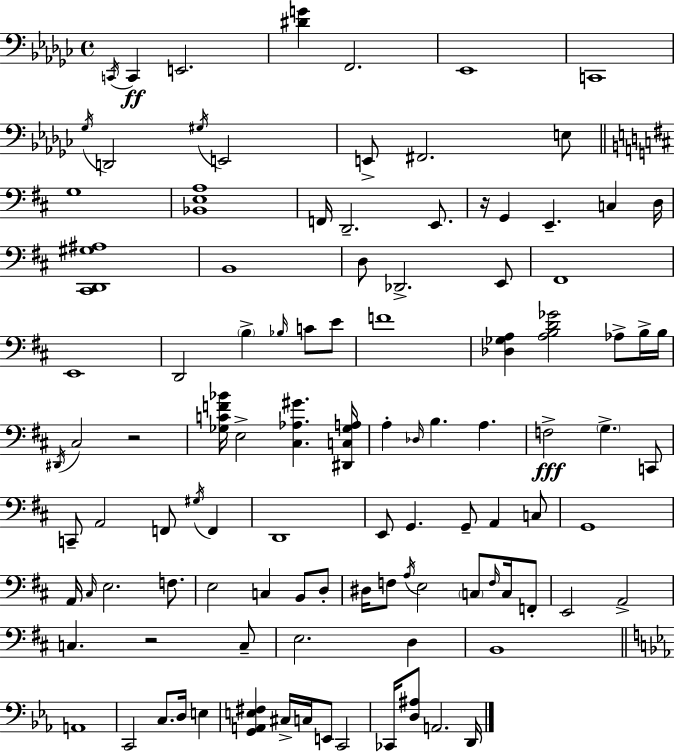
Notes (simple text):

{C2/s} C2/q E2/h. [D#4,G4]/q F2/h. Eb2/w C2/w {Gb3/s} D2/h {G#3/s} E2/h E2/e F#2/h. E3/e G3/w [Bb2,E3,A3]/w F2/s D2/h. E2/e. R/s G2/q E2/q. C3/q D3/s [C#2,D2,G#3,A#3]/w B2/w D3/e Db2/h. E2/e F#2/w E2/w D2/h B3/q {Bb3/s} C4/e E4/e F4/w [Db3,Gb3,A3]/q [A3,B3,D4,Gb4]/h Ab3/e B3/s B3/s {D#2/s} C#3/h R/h [Gb3,C4,F4,Bb4]/s E3/h [C#3,Ab3,G#4]/q. [D#2,C3,Gb3,A3]/s A3/q {Db3/s} B3/q. A3/q. F3/h G3/q. C2/e C2/e A2/h F2/e {G#3/s} F2/q D2/w E2/e G2/q. G2/e A2/q C3/e G2/w A2/s {C#3/s} E3/h. F3/e. E3/h C3/q B2/e D3/e D#3/s F3/e {A3/s} E3/h C3/e {F3/s} C3/s F2/e E2/h A2/h C3/q. R/h C3/e E3/h. D3/q B2/w A2/w C2/h C3/e. D3/s E3/q [G2,A2,E3,F#3]/q C#3/s C3/s E2/e C2/h Cb2/s [D3,A#3]/e A2/h. D2/s